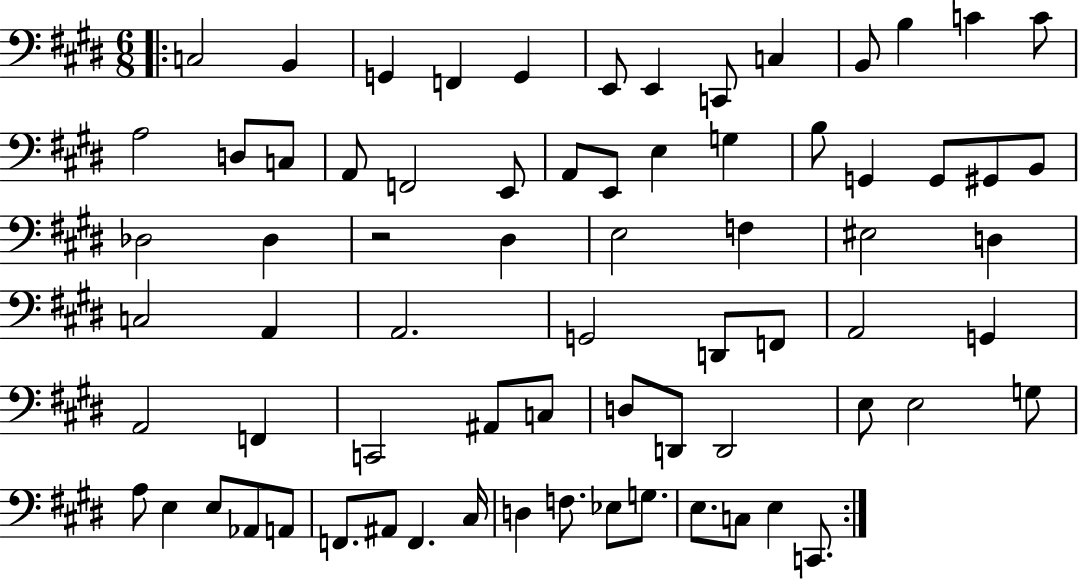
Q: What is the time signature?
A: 6/8